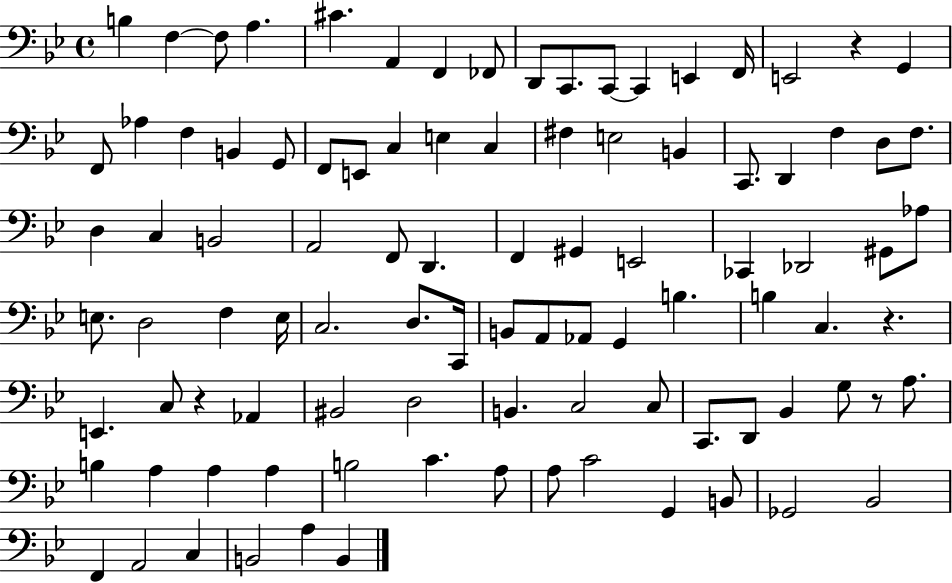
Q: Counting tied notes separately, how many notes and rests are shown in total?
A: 97